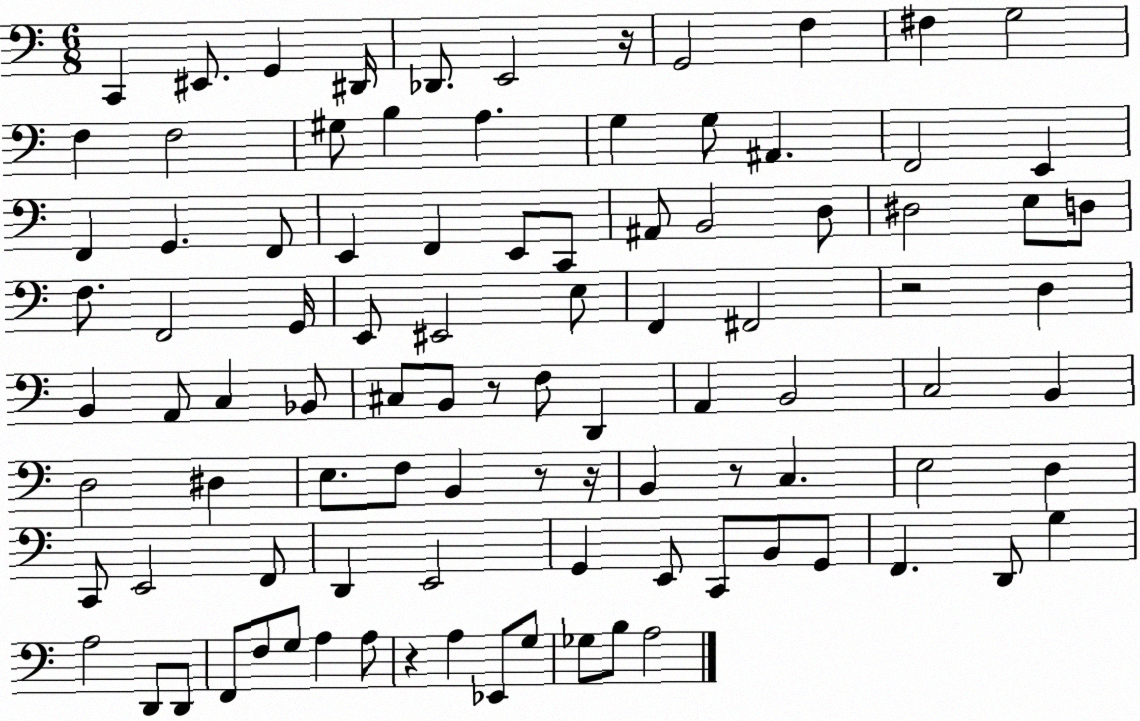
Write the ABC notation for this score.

X:1
T:
M:6/8
L:1/8
K:C clef=bass
C,,2 ^E,,3/2 G,,2 ^D,,/2 | _D,,3/2 E,,4 z/2 | G,,4 F,2 | ^F,2 G,4 |
F,2 F,4 | ^G, B,2 A,3 | G,2 G, ^A,,3 | F,,4 E,,2 |
F,,2 G,,3 F,, | E,,2 F,,2 E,, C,, | ^A,, B,,4 D, | ^D,4 E, =D, |
F,3/2 F,,4 G,,/2 | E,, ^E,,4 =E, | F,,2 ^F,,4 | z4 D,2 |
B,,2 A,, C,2 _B,, | ^C, B,, z F, D,,2 | A,,2 B,,4 | C,4 B,,2 |
D,4 ^D,2 | E,3/2 F, B,,2 z z/2 | B,,2 z C,3 | E,4 D,2 |
C,, E,,4 F,, | D,,2 E,,4 | G,,2 E,, C,, B,, G,, | F,,3 D,, G,2 |
A,4 D,, D,, | F,, F, G, A,2 A, | z2 A,2 _E,, G, | _G, B, A,4 |]